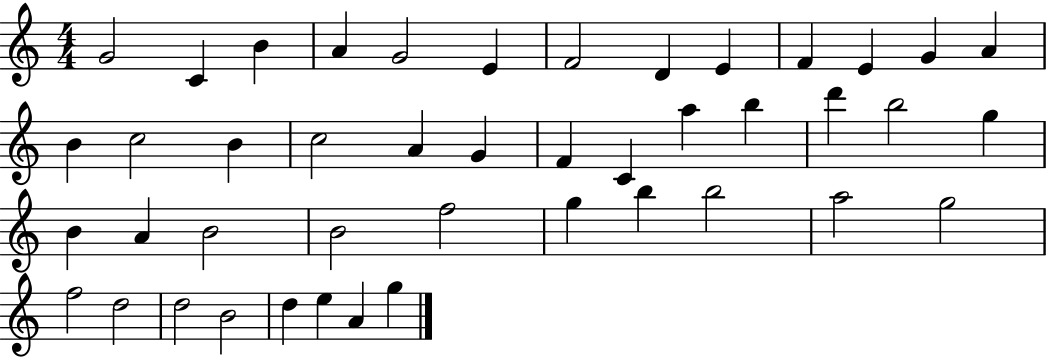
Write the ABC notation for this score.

X:1
T:
M:4/4
L:1/8
K:C
G4 C2 B2 | A2 G4 E2 | F4 D2 E2 | F2 E2 G2 A2 |
B2 c4 B2 | c4 A2 G2 | F2 C2 a2 b2 | d'2 b4 g2 |
B2 A2 B4 | B4 f4 | g2 b2 b4 | a4 g4 |
f4 d4 | d4 B4 | d2 e2 A2 g2 |]